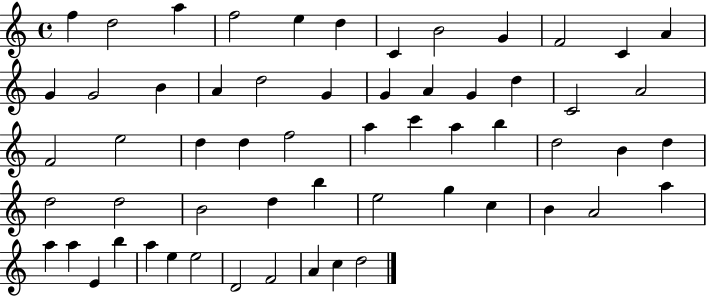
F5/q D5/h A5/q F5/h E5/q D5/q C4/q B4/h G4/q F4/h C4/q A4/q G4/q G4/h B4/q A4/q D5/h G4/q G4/q A4/q G4/q D5/q C4/h A4/h F4/h E5/h D5/q D5/q F5/h A5/q C6/q A5/q B5/q D5/h B4/q D5/q D5/h D5/h B4/h D5/q B5/q E5/h G5/q C5/q B4/q A4/h A5/q A5/q A5/q E4/q B5/q A5/q E5/q E5/h D4/h F4/h A4/q C5/q D5/h